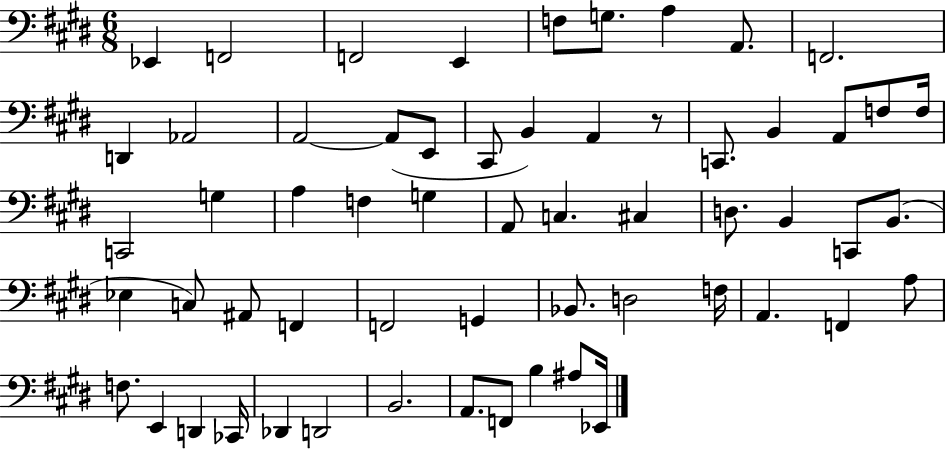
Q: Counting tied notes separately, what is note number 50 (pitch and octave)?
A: Cb2